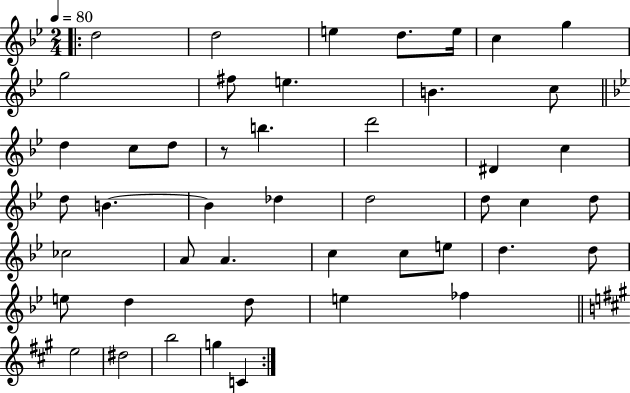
{
  \clef treble
  \numericTimeSignature
  \time 2/4
  \key bes \major
  \tempo 4 = 80
  \repeat volta 2 { \bar ".|:" d''2 | d''2 | e''4 d''8. e''16 | c''4 g''4 | \break g''2 | fis''8 e''4. | b'4. c''8 | \bar "||" \break \key g \minor d''4 c''8 d''8 | r8 b''4. | d'''2 | dis'4 c''4 | \break d''8 b'4.~ | b'4 des''4 | d''2 | d''8 c''4 d''8 | \break ces''2 | a'8 a'4. | c''4 c''8 e''8 | d''4. d''8 | \break e''8 d''4 d''8 | e''4 fes''4 | \bar "||" \break \key a \major e''2 | dis''2 | b''2 | g''4 c'4 | \break }
}